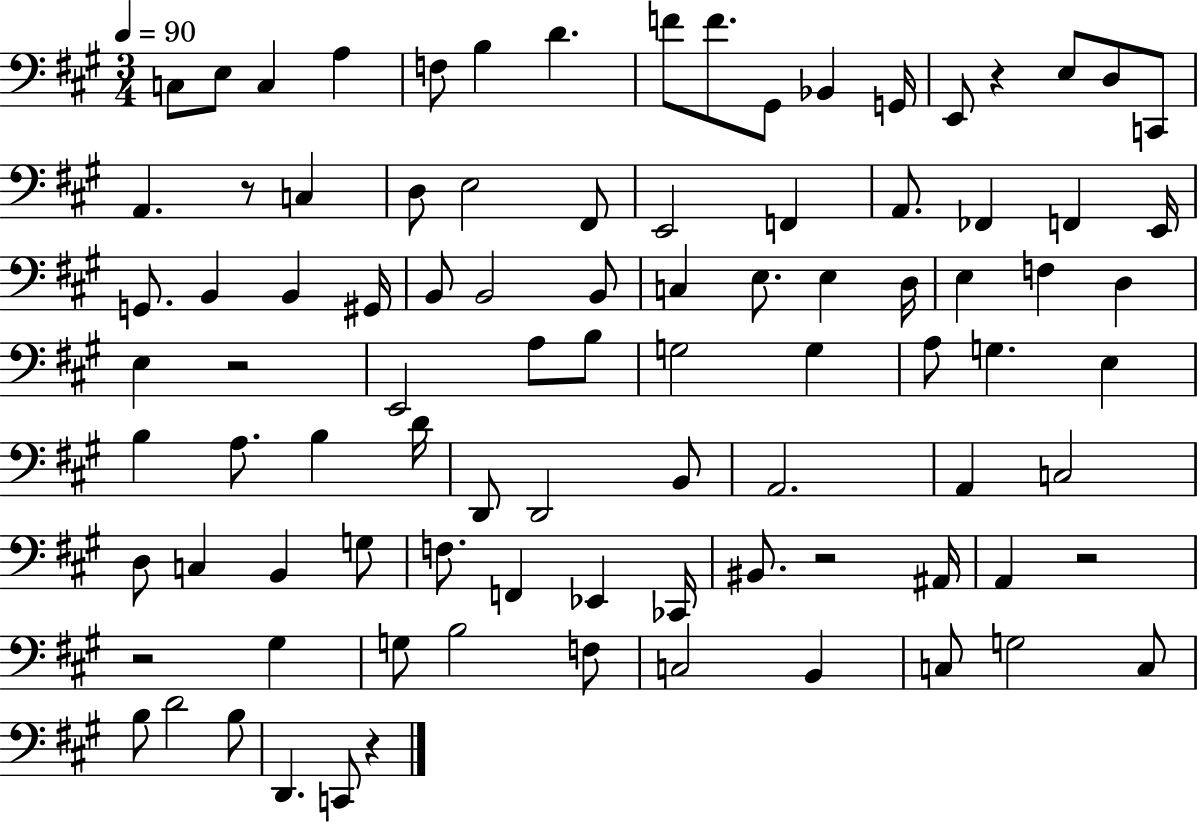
{
  \clef bass
  \numericTimeSignature
  \time 3/4
  \key a \major
  \tempo 4 = 90
  c8 e8 c4 a4 | f8 b4 d'4. | f'8 f'8. gis,8 bes,4 g,16 | e,8 r4 e8 d8 c,8 | \break a,4. r8 c4 | d8 e2 fis,8 | e,2 f,4 | a,8. fes,4 f,4 e,16 | \break g,8. b,4 b,4 gis,16 | b,8 b,2 b,8 | c4 e8. e4 d16 | e4 f4 d4 | \break e4 r2 | e,2 a8 b8 | g2 g4 | a8 g4. e4 | \break b4 a8. b4 d'16 | d,8 d,2 b,8 | a,2. | a,4 c2 | \break d8 c4 b,4 g8 | f8. f,4 ees,4 ces,16 | bis,8. r2 ais,16 | a,4 r2 | \break r2 gis4 | g8 b2 f8 | c2 b,4 | c8 g2 c8 | \break b8 d'2 b8 | d,4. c,8 r4 | \bar "|."
}